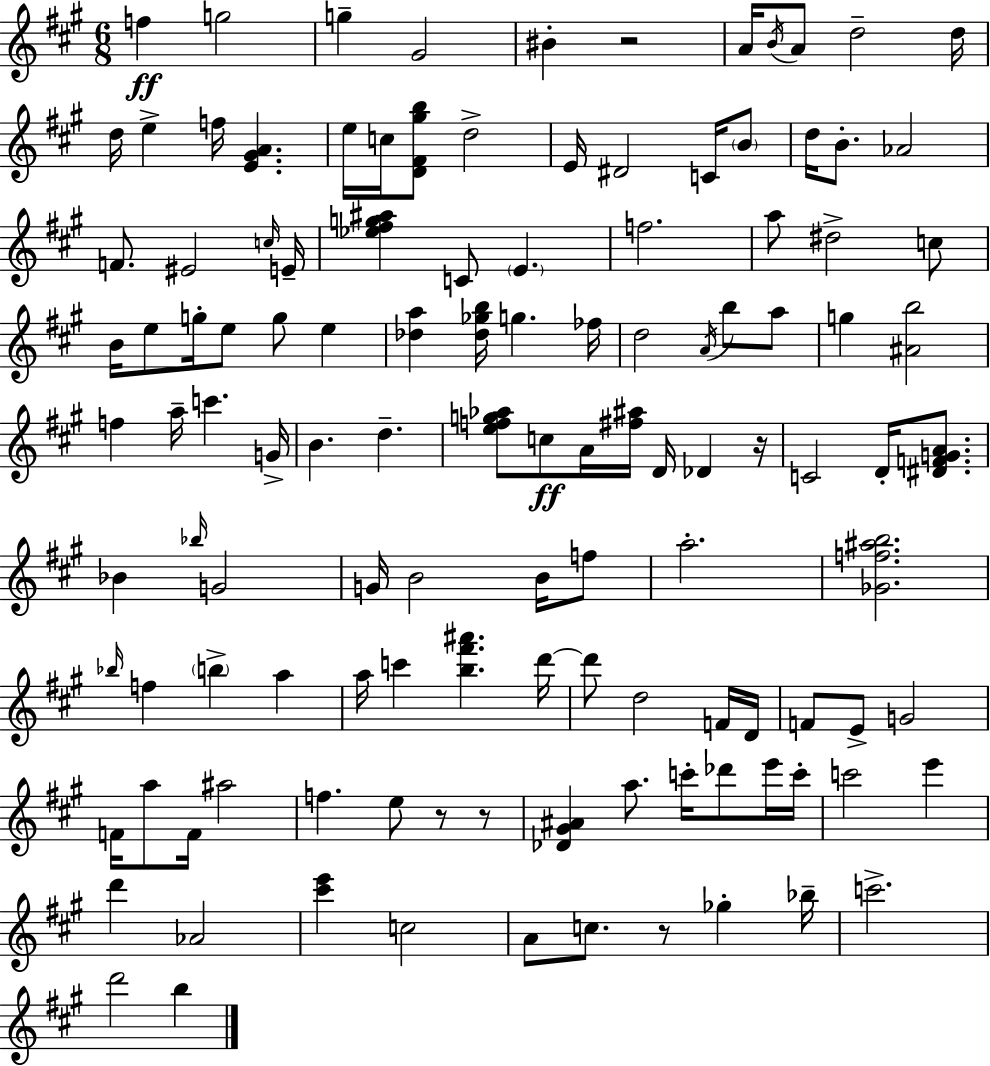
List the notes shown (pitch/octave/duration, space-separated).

F5/q G5/h G5/q G#4/h B#4/q R/h A4/s {B4/s} A4/e D5/h D5/s D5/s E5/q F5/s [E4,G#4,A4]/q. E5/s C5/s [D4,F#4,G#5,B5]/e D5/h E4/s D#4/h C4/s B4/e D5/s B4/e. Ab4/h F4/e. E#4/h {C5/s} E4/s [Eb5,F#5,G5,A#5]/q C4/e E4/q. F5/h. A5/e D#5/h C5/e B4/s E5/e G5/s E5/e G5/e E5/q [Db5,A5]/q [Db5,Gb5,B5]/s G5/q. Fb5/s D5/h {A4/s} B5/e A5/e G5/q [A#4,B5]/h F5/q A5/s C6/q. G4/s B4/q. D5/q. [E5,F5,G5,Ab5]/e C5/e A4/s [F#5,A#5]/s D4/s Db4/q R/s C4/h D4/s [D#4,F4,G4,A4]/e. Bb4/q {Bb5/s} G4/h G4/s B4/h B4/s F5/e A5/h. [Gb4,F5,A#5,B5]/h. {Bb5/s} F5/q B5/q A5/q A5/s C6/q [B5,F#6,A#6]/q. D6/s D6/e D5/h F4/s D4/s F4/e E4/e G4/h F4/s A5/e F4/s A#5/h F5/q. E5/e R/e R/e [Db4,G#4,A#4]/q A5/e. C6/s Db6/e E6/s C6/s C6/h E6/q D6/q Ab4/h [C#6,E6]/q C5/h A4/e C5/e. R/e Gb5/q Bb5/s C6/h. D6/h B5/q